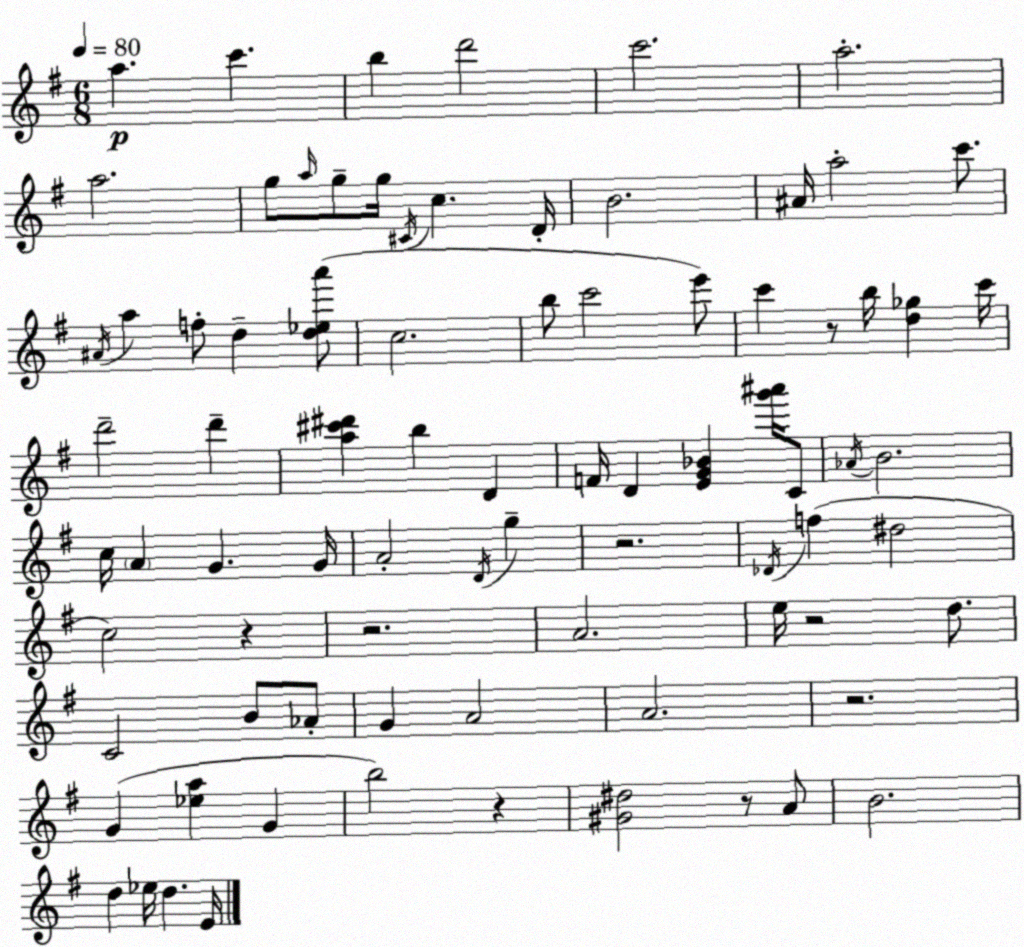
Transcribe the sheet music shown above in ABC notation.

X:1
T:
M:6/8
L:1/8
Q:1/4=80
K:G
!p!a3 c'3 | b2 d'4 | c'6 | .a6 |
a6 | g {a/2} !tenuto!g g/2 {/^C/2} =c3 .D/2 | B6 | ^A/2 .=a4 c'3/2 |
{/^A/2} =a2 .=f !tenuto!d2 ([d_e=a'] | c6 | b c'4 e') | c'2 z b/2 [d_g]2 c'/2 |
!tenuto!d'4 !tenuto!d'2 | [a^c'^d']2 b2 =D2 | =F/2 D2 [EG_B]2 [g'^a']/2 C | {/_A/2} B6 |
c/2 A2 G3 G/2 | .A4 {/D/2} !tenuto!g2 | z6 | {/_D/2} (=f2 ^d4 |
c4) z2 | z6 | A6 | e/2 z4 d3/2 |
C4 B ._A | G2 A4 | A6 | z6 |
(G2 [_ea]2 G2 | b4) z2 | [^G^d]4 z A | B6 |
d2 _e/2 d3 =E/2 |]